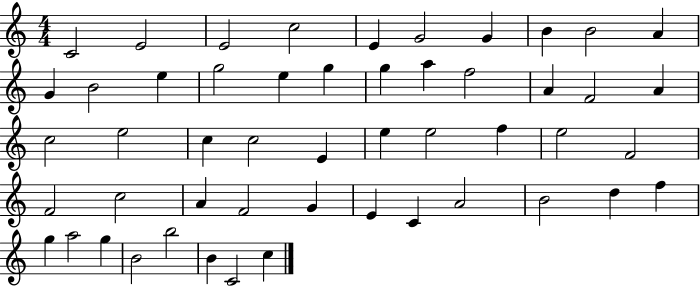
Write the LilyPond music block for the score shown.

{
  \clef treble
  \numericTimeSignature
  \time 4/4
  \key c \major
  c'2 e'2 | e'2 c''2 | e'4 g'2 g'4 | b'4 b'2 a'4 | \break g'4 b'2 e''4 | g''2 e''4 g''4 | g''4 a''4 f''2 | a'4 f'2 a'4 | \break c''2 e''2 | c''4 c''2 e'4 | e''4 e''2 f''4 | e''2 f'2 | \break f'2 c''2 | a'4 f'2 g'4 | e'4 c'4 a'2 | b'2 d''4 f''4 | \break g''4 a''2 g''4 | b'2 b''2 | b'4 c'2 c''4 | \bar "|."
}